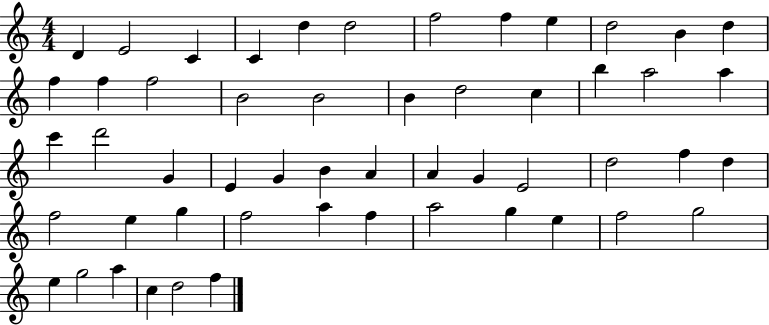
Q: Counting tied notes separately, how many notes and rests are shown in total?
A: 53